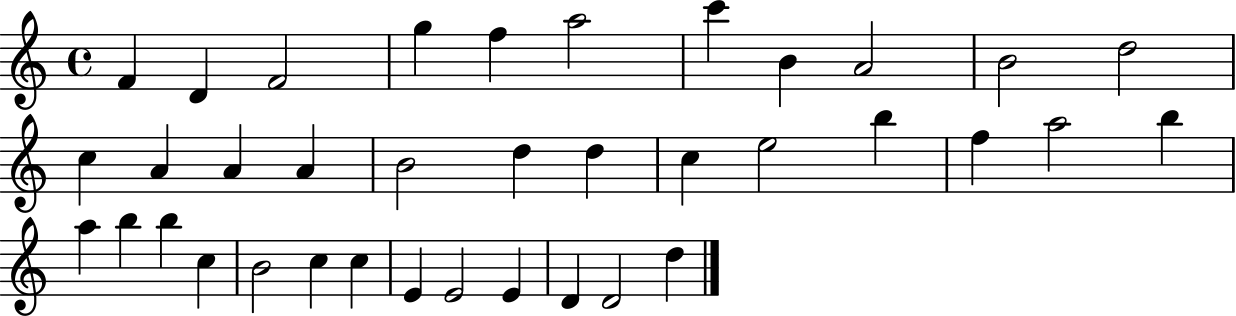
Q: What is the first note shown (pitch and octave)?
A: F4